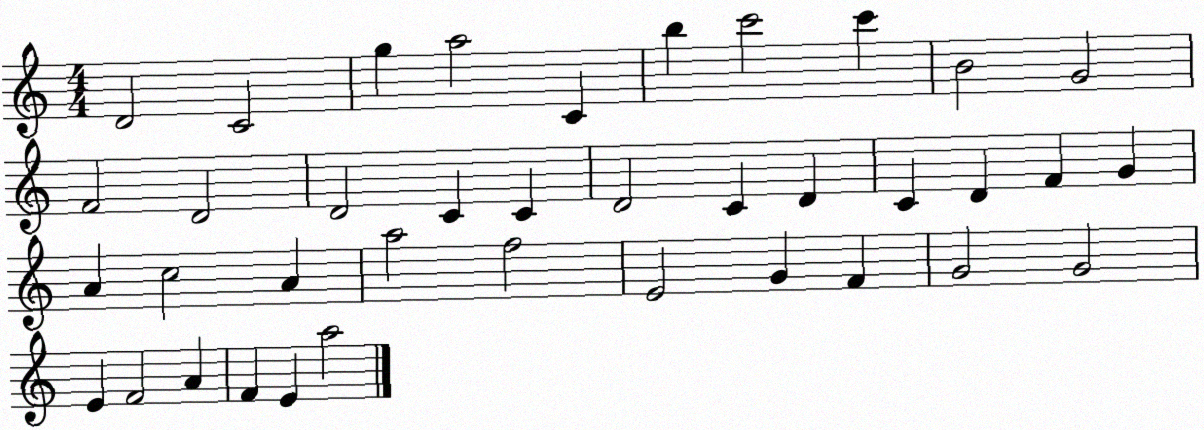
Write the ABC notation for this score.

X:1
T:
M:4/4
L:1/8
K:C
D4 C4 | g2 a4 C2 | b2 c'4 c'2 | B4 G4 |
F4 D4 | D4 C2 C2 | D4 C2 D2 | C2 D2 F2 G2 |
A2 c4 A2 | a4 f4 | E4 G2 F2 | G4 G4 |
E2 F4 A2 | F2 E2 a4 |]